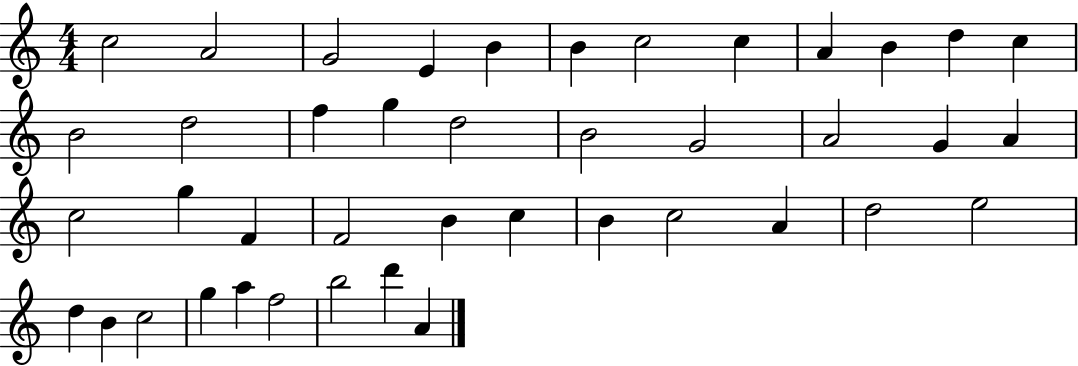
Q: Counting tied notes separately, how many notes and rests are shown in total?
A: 42